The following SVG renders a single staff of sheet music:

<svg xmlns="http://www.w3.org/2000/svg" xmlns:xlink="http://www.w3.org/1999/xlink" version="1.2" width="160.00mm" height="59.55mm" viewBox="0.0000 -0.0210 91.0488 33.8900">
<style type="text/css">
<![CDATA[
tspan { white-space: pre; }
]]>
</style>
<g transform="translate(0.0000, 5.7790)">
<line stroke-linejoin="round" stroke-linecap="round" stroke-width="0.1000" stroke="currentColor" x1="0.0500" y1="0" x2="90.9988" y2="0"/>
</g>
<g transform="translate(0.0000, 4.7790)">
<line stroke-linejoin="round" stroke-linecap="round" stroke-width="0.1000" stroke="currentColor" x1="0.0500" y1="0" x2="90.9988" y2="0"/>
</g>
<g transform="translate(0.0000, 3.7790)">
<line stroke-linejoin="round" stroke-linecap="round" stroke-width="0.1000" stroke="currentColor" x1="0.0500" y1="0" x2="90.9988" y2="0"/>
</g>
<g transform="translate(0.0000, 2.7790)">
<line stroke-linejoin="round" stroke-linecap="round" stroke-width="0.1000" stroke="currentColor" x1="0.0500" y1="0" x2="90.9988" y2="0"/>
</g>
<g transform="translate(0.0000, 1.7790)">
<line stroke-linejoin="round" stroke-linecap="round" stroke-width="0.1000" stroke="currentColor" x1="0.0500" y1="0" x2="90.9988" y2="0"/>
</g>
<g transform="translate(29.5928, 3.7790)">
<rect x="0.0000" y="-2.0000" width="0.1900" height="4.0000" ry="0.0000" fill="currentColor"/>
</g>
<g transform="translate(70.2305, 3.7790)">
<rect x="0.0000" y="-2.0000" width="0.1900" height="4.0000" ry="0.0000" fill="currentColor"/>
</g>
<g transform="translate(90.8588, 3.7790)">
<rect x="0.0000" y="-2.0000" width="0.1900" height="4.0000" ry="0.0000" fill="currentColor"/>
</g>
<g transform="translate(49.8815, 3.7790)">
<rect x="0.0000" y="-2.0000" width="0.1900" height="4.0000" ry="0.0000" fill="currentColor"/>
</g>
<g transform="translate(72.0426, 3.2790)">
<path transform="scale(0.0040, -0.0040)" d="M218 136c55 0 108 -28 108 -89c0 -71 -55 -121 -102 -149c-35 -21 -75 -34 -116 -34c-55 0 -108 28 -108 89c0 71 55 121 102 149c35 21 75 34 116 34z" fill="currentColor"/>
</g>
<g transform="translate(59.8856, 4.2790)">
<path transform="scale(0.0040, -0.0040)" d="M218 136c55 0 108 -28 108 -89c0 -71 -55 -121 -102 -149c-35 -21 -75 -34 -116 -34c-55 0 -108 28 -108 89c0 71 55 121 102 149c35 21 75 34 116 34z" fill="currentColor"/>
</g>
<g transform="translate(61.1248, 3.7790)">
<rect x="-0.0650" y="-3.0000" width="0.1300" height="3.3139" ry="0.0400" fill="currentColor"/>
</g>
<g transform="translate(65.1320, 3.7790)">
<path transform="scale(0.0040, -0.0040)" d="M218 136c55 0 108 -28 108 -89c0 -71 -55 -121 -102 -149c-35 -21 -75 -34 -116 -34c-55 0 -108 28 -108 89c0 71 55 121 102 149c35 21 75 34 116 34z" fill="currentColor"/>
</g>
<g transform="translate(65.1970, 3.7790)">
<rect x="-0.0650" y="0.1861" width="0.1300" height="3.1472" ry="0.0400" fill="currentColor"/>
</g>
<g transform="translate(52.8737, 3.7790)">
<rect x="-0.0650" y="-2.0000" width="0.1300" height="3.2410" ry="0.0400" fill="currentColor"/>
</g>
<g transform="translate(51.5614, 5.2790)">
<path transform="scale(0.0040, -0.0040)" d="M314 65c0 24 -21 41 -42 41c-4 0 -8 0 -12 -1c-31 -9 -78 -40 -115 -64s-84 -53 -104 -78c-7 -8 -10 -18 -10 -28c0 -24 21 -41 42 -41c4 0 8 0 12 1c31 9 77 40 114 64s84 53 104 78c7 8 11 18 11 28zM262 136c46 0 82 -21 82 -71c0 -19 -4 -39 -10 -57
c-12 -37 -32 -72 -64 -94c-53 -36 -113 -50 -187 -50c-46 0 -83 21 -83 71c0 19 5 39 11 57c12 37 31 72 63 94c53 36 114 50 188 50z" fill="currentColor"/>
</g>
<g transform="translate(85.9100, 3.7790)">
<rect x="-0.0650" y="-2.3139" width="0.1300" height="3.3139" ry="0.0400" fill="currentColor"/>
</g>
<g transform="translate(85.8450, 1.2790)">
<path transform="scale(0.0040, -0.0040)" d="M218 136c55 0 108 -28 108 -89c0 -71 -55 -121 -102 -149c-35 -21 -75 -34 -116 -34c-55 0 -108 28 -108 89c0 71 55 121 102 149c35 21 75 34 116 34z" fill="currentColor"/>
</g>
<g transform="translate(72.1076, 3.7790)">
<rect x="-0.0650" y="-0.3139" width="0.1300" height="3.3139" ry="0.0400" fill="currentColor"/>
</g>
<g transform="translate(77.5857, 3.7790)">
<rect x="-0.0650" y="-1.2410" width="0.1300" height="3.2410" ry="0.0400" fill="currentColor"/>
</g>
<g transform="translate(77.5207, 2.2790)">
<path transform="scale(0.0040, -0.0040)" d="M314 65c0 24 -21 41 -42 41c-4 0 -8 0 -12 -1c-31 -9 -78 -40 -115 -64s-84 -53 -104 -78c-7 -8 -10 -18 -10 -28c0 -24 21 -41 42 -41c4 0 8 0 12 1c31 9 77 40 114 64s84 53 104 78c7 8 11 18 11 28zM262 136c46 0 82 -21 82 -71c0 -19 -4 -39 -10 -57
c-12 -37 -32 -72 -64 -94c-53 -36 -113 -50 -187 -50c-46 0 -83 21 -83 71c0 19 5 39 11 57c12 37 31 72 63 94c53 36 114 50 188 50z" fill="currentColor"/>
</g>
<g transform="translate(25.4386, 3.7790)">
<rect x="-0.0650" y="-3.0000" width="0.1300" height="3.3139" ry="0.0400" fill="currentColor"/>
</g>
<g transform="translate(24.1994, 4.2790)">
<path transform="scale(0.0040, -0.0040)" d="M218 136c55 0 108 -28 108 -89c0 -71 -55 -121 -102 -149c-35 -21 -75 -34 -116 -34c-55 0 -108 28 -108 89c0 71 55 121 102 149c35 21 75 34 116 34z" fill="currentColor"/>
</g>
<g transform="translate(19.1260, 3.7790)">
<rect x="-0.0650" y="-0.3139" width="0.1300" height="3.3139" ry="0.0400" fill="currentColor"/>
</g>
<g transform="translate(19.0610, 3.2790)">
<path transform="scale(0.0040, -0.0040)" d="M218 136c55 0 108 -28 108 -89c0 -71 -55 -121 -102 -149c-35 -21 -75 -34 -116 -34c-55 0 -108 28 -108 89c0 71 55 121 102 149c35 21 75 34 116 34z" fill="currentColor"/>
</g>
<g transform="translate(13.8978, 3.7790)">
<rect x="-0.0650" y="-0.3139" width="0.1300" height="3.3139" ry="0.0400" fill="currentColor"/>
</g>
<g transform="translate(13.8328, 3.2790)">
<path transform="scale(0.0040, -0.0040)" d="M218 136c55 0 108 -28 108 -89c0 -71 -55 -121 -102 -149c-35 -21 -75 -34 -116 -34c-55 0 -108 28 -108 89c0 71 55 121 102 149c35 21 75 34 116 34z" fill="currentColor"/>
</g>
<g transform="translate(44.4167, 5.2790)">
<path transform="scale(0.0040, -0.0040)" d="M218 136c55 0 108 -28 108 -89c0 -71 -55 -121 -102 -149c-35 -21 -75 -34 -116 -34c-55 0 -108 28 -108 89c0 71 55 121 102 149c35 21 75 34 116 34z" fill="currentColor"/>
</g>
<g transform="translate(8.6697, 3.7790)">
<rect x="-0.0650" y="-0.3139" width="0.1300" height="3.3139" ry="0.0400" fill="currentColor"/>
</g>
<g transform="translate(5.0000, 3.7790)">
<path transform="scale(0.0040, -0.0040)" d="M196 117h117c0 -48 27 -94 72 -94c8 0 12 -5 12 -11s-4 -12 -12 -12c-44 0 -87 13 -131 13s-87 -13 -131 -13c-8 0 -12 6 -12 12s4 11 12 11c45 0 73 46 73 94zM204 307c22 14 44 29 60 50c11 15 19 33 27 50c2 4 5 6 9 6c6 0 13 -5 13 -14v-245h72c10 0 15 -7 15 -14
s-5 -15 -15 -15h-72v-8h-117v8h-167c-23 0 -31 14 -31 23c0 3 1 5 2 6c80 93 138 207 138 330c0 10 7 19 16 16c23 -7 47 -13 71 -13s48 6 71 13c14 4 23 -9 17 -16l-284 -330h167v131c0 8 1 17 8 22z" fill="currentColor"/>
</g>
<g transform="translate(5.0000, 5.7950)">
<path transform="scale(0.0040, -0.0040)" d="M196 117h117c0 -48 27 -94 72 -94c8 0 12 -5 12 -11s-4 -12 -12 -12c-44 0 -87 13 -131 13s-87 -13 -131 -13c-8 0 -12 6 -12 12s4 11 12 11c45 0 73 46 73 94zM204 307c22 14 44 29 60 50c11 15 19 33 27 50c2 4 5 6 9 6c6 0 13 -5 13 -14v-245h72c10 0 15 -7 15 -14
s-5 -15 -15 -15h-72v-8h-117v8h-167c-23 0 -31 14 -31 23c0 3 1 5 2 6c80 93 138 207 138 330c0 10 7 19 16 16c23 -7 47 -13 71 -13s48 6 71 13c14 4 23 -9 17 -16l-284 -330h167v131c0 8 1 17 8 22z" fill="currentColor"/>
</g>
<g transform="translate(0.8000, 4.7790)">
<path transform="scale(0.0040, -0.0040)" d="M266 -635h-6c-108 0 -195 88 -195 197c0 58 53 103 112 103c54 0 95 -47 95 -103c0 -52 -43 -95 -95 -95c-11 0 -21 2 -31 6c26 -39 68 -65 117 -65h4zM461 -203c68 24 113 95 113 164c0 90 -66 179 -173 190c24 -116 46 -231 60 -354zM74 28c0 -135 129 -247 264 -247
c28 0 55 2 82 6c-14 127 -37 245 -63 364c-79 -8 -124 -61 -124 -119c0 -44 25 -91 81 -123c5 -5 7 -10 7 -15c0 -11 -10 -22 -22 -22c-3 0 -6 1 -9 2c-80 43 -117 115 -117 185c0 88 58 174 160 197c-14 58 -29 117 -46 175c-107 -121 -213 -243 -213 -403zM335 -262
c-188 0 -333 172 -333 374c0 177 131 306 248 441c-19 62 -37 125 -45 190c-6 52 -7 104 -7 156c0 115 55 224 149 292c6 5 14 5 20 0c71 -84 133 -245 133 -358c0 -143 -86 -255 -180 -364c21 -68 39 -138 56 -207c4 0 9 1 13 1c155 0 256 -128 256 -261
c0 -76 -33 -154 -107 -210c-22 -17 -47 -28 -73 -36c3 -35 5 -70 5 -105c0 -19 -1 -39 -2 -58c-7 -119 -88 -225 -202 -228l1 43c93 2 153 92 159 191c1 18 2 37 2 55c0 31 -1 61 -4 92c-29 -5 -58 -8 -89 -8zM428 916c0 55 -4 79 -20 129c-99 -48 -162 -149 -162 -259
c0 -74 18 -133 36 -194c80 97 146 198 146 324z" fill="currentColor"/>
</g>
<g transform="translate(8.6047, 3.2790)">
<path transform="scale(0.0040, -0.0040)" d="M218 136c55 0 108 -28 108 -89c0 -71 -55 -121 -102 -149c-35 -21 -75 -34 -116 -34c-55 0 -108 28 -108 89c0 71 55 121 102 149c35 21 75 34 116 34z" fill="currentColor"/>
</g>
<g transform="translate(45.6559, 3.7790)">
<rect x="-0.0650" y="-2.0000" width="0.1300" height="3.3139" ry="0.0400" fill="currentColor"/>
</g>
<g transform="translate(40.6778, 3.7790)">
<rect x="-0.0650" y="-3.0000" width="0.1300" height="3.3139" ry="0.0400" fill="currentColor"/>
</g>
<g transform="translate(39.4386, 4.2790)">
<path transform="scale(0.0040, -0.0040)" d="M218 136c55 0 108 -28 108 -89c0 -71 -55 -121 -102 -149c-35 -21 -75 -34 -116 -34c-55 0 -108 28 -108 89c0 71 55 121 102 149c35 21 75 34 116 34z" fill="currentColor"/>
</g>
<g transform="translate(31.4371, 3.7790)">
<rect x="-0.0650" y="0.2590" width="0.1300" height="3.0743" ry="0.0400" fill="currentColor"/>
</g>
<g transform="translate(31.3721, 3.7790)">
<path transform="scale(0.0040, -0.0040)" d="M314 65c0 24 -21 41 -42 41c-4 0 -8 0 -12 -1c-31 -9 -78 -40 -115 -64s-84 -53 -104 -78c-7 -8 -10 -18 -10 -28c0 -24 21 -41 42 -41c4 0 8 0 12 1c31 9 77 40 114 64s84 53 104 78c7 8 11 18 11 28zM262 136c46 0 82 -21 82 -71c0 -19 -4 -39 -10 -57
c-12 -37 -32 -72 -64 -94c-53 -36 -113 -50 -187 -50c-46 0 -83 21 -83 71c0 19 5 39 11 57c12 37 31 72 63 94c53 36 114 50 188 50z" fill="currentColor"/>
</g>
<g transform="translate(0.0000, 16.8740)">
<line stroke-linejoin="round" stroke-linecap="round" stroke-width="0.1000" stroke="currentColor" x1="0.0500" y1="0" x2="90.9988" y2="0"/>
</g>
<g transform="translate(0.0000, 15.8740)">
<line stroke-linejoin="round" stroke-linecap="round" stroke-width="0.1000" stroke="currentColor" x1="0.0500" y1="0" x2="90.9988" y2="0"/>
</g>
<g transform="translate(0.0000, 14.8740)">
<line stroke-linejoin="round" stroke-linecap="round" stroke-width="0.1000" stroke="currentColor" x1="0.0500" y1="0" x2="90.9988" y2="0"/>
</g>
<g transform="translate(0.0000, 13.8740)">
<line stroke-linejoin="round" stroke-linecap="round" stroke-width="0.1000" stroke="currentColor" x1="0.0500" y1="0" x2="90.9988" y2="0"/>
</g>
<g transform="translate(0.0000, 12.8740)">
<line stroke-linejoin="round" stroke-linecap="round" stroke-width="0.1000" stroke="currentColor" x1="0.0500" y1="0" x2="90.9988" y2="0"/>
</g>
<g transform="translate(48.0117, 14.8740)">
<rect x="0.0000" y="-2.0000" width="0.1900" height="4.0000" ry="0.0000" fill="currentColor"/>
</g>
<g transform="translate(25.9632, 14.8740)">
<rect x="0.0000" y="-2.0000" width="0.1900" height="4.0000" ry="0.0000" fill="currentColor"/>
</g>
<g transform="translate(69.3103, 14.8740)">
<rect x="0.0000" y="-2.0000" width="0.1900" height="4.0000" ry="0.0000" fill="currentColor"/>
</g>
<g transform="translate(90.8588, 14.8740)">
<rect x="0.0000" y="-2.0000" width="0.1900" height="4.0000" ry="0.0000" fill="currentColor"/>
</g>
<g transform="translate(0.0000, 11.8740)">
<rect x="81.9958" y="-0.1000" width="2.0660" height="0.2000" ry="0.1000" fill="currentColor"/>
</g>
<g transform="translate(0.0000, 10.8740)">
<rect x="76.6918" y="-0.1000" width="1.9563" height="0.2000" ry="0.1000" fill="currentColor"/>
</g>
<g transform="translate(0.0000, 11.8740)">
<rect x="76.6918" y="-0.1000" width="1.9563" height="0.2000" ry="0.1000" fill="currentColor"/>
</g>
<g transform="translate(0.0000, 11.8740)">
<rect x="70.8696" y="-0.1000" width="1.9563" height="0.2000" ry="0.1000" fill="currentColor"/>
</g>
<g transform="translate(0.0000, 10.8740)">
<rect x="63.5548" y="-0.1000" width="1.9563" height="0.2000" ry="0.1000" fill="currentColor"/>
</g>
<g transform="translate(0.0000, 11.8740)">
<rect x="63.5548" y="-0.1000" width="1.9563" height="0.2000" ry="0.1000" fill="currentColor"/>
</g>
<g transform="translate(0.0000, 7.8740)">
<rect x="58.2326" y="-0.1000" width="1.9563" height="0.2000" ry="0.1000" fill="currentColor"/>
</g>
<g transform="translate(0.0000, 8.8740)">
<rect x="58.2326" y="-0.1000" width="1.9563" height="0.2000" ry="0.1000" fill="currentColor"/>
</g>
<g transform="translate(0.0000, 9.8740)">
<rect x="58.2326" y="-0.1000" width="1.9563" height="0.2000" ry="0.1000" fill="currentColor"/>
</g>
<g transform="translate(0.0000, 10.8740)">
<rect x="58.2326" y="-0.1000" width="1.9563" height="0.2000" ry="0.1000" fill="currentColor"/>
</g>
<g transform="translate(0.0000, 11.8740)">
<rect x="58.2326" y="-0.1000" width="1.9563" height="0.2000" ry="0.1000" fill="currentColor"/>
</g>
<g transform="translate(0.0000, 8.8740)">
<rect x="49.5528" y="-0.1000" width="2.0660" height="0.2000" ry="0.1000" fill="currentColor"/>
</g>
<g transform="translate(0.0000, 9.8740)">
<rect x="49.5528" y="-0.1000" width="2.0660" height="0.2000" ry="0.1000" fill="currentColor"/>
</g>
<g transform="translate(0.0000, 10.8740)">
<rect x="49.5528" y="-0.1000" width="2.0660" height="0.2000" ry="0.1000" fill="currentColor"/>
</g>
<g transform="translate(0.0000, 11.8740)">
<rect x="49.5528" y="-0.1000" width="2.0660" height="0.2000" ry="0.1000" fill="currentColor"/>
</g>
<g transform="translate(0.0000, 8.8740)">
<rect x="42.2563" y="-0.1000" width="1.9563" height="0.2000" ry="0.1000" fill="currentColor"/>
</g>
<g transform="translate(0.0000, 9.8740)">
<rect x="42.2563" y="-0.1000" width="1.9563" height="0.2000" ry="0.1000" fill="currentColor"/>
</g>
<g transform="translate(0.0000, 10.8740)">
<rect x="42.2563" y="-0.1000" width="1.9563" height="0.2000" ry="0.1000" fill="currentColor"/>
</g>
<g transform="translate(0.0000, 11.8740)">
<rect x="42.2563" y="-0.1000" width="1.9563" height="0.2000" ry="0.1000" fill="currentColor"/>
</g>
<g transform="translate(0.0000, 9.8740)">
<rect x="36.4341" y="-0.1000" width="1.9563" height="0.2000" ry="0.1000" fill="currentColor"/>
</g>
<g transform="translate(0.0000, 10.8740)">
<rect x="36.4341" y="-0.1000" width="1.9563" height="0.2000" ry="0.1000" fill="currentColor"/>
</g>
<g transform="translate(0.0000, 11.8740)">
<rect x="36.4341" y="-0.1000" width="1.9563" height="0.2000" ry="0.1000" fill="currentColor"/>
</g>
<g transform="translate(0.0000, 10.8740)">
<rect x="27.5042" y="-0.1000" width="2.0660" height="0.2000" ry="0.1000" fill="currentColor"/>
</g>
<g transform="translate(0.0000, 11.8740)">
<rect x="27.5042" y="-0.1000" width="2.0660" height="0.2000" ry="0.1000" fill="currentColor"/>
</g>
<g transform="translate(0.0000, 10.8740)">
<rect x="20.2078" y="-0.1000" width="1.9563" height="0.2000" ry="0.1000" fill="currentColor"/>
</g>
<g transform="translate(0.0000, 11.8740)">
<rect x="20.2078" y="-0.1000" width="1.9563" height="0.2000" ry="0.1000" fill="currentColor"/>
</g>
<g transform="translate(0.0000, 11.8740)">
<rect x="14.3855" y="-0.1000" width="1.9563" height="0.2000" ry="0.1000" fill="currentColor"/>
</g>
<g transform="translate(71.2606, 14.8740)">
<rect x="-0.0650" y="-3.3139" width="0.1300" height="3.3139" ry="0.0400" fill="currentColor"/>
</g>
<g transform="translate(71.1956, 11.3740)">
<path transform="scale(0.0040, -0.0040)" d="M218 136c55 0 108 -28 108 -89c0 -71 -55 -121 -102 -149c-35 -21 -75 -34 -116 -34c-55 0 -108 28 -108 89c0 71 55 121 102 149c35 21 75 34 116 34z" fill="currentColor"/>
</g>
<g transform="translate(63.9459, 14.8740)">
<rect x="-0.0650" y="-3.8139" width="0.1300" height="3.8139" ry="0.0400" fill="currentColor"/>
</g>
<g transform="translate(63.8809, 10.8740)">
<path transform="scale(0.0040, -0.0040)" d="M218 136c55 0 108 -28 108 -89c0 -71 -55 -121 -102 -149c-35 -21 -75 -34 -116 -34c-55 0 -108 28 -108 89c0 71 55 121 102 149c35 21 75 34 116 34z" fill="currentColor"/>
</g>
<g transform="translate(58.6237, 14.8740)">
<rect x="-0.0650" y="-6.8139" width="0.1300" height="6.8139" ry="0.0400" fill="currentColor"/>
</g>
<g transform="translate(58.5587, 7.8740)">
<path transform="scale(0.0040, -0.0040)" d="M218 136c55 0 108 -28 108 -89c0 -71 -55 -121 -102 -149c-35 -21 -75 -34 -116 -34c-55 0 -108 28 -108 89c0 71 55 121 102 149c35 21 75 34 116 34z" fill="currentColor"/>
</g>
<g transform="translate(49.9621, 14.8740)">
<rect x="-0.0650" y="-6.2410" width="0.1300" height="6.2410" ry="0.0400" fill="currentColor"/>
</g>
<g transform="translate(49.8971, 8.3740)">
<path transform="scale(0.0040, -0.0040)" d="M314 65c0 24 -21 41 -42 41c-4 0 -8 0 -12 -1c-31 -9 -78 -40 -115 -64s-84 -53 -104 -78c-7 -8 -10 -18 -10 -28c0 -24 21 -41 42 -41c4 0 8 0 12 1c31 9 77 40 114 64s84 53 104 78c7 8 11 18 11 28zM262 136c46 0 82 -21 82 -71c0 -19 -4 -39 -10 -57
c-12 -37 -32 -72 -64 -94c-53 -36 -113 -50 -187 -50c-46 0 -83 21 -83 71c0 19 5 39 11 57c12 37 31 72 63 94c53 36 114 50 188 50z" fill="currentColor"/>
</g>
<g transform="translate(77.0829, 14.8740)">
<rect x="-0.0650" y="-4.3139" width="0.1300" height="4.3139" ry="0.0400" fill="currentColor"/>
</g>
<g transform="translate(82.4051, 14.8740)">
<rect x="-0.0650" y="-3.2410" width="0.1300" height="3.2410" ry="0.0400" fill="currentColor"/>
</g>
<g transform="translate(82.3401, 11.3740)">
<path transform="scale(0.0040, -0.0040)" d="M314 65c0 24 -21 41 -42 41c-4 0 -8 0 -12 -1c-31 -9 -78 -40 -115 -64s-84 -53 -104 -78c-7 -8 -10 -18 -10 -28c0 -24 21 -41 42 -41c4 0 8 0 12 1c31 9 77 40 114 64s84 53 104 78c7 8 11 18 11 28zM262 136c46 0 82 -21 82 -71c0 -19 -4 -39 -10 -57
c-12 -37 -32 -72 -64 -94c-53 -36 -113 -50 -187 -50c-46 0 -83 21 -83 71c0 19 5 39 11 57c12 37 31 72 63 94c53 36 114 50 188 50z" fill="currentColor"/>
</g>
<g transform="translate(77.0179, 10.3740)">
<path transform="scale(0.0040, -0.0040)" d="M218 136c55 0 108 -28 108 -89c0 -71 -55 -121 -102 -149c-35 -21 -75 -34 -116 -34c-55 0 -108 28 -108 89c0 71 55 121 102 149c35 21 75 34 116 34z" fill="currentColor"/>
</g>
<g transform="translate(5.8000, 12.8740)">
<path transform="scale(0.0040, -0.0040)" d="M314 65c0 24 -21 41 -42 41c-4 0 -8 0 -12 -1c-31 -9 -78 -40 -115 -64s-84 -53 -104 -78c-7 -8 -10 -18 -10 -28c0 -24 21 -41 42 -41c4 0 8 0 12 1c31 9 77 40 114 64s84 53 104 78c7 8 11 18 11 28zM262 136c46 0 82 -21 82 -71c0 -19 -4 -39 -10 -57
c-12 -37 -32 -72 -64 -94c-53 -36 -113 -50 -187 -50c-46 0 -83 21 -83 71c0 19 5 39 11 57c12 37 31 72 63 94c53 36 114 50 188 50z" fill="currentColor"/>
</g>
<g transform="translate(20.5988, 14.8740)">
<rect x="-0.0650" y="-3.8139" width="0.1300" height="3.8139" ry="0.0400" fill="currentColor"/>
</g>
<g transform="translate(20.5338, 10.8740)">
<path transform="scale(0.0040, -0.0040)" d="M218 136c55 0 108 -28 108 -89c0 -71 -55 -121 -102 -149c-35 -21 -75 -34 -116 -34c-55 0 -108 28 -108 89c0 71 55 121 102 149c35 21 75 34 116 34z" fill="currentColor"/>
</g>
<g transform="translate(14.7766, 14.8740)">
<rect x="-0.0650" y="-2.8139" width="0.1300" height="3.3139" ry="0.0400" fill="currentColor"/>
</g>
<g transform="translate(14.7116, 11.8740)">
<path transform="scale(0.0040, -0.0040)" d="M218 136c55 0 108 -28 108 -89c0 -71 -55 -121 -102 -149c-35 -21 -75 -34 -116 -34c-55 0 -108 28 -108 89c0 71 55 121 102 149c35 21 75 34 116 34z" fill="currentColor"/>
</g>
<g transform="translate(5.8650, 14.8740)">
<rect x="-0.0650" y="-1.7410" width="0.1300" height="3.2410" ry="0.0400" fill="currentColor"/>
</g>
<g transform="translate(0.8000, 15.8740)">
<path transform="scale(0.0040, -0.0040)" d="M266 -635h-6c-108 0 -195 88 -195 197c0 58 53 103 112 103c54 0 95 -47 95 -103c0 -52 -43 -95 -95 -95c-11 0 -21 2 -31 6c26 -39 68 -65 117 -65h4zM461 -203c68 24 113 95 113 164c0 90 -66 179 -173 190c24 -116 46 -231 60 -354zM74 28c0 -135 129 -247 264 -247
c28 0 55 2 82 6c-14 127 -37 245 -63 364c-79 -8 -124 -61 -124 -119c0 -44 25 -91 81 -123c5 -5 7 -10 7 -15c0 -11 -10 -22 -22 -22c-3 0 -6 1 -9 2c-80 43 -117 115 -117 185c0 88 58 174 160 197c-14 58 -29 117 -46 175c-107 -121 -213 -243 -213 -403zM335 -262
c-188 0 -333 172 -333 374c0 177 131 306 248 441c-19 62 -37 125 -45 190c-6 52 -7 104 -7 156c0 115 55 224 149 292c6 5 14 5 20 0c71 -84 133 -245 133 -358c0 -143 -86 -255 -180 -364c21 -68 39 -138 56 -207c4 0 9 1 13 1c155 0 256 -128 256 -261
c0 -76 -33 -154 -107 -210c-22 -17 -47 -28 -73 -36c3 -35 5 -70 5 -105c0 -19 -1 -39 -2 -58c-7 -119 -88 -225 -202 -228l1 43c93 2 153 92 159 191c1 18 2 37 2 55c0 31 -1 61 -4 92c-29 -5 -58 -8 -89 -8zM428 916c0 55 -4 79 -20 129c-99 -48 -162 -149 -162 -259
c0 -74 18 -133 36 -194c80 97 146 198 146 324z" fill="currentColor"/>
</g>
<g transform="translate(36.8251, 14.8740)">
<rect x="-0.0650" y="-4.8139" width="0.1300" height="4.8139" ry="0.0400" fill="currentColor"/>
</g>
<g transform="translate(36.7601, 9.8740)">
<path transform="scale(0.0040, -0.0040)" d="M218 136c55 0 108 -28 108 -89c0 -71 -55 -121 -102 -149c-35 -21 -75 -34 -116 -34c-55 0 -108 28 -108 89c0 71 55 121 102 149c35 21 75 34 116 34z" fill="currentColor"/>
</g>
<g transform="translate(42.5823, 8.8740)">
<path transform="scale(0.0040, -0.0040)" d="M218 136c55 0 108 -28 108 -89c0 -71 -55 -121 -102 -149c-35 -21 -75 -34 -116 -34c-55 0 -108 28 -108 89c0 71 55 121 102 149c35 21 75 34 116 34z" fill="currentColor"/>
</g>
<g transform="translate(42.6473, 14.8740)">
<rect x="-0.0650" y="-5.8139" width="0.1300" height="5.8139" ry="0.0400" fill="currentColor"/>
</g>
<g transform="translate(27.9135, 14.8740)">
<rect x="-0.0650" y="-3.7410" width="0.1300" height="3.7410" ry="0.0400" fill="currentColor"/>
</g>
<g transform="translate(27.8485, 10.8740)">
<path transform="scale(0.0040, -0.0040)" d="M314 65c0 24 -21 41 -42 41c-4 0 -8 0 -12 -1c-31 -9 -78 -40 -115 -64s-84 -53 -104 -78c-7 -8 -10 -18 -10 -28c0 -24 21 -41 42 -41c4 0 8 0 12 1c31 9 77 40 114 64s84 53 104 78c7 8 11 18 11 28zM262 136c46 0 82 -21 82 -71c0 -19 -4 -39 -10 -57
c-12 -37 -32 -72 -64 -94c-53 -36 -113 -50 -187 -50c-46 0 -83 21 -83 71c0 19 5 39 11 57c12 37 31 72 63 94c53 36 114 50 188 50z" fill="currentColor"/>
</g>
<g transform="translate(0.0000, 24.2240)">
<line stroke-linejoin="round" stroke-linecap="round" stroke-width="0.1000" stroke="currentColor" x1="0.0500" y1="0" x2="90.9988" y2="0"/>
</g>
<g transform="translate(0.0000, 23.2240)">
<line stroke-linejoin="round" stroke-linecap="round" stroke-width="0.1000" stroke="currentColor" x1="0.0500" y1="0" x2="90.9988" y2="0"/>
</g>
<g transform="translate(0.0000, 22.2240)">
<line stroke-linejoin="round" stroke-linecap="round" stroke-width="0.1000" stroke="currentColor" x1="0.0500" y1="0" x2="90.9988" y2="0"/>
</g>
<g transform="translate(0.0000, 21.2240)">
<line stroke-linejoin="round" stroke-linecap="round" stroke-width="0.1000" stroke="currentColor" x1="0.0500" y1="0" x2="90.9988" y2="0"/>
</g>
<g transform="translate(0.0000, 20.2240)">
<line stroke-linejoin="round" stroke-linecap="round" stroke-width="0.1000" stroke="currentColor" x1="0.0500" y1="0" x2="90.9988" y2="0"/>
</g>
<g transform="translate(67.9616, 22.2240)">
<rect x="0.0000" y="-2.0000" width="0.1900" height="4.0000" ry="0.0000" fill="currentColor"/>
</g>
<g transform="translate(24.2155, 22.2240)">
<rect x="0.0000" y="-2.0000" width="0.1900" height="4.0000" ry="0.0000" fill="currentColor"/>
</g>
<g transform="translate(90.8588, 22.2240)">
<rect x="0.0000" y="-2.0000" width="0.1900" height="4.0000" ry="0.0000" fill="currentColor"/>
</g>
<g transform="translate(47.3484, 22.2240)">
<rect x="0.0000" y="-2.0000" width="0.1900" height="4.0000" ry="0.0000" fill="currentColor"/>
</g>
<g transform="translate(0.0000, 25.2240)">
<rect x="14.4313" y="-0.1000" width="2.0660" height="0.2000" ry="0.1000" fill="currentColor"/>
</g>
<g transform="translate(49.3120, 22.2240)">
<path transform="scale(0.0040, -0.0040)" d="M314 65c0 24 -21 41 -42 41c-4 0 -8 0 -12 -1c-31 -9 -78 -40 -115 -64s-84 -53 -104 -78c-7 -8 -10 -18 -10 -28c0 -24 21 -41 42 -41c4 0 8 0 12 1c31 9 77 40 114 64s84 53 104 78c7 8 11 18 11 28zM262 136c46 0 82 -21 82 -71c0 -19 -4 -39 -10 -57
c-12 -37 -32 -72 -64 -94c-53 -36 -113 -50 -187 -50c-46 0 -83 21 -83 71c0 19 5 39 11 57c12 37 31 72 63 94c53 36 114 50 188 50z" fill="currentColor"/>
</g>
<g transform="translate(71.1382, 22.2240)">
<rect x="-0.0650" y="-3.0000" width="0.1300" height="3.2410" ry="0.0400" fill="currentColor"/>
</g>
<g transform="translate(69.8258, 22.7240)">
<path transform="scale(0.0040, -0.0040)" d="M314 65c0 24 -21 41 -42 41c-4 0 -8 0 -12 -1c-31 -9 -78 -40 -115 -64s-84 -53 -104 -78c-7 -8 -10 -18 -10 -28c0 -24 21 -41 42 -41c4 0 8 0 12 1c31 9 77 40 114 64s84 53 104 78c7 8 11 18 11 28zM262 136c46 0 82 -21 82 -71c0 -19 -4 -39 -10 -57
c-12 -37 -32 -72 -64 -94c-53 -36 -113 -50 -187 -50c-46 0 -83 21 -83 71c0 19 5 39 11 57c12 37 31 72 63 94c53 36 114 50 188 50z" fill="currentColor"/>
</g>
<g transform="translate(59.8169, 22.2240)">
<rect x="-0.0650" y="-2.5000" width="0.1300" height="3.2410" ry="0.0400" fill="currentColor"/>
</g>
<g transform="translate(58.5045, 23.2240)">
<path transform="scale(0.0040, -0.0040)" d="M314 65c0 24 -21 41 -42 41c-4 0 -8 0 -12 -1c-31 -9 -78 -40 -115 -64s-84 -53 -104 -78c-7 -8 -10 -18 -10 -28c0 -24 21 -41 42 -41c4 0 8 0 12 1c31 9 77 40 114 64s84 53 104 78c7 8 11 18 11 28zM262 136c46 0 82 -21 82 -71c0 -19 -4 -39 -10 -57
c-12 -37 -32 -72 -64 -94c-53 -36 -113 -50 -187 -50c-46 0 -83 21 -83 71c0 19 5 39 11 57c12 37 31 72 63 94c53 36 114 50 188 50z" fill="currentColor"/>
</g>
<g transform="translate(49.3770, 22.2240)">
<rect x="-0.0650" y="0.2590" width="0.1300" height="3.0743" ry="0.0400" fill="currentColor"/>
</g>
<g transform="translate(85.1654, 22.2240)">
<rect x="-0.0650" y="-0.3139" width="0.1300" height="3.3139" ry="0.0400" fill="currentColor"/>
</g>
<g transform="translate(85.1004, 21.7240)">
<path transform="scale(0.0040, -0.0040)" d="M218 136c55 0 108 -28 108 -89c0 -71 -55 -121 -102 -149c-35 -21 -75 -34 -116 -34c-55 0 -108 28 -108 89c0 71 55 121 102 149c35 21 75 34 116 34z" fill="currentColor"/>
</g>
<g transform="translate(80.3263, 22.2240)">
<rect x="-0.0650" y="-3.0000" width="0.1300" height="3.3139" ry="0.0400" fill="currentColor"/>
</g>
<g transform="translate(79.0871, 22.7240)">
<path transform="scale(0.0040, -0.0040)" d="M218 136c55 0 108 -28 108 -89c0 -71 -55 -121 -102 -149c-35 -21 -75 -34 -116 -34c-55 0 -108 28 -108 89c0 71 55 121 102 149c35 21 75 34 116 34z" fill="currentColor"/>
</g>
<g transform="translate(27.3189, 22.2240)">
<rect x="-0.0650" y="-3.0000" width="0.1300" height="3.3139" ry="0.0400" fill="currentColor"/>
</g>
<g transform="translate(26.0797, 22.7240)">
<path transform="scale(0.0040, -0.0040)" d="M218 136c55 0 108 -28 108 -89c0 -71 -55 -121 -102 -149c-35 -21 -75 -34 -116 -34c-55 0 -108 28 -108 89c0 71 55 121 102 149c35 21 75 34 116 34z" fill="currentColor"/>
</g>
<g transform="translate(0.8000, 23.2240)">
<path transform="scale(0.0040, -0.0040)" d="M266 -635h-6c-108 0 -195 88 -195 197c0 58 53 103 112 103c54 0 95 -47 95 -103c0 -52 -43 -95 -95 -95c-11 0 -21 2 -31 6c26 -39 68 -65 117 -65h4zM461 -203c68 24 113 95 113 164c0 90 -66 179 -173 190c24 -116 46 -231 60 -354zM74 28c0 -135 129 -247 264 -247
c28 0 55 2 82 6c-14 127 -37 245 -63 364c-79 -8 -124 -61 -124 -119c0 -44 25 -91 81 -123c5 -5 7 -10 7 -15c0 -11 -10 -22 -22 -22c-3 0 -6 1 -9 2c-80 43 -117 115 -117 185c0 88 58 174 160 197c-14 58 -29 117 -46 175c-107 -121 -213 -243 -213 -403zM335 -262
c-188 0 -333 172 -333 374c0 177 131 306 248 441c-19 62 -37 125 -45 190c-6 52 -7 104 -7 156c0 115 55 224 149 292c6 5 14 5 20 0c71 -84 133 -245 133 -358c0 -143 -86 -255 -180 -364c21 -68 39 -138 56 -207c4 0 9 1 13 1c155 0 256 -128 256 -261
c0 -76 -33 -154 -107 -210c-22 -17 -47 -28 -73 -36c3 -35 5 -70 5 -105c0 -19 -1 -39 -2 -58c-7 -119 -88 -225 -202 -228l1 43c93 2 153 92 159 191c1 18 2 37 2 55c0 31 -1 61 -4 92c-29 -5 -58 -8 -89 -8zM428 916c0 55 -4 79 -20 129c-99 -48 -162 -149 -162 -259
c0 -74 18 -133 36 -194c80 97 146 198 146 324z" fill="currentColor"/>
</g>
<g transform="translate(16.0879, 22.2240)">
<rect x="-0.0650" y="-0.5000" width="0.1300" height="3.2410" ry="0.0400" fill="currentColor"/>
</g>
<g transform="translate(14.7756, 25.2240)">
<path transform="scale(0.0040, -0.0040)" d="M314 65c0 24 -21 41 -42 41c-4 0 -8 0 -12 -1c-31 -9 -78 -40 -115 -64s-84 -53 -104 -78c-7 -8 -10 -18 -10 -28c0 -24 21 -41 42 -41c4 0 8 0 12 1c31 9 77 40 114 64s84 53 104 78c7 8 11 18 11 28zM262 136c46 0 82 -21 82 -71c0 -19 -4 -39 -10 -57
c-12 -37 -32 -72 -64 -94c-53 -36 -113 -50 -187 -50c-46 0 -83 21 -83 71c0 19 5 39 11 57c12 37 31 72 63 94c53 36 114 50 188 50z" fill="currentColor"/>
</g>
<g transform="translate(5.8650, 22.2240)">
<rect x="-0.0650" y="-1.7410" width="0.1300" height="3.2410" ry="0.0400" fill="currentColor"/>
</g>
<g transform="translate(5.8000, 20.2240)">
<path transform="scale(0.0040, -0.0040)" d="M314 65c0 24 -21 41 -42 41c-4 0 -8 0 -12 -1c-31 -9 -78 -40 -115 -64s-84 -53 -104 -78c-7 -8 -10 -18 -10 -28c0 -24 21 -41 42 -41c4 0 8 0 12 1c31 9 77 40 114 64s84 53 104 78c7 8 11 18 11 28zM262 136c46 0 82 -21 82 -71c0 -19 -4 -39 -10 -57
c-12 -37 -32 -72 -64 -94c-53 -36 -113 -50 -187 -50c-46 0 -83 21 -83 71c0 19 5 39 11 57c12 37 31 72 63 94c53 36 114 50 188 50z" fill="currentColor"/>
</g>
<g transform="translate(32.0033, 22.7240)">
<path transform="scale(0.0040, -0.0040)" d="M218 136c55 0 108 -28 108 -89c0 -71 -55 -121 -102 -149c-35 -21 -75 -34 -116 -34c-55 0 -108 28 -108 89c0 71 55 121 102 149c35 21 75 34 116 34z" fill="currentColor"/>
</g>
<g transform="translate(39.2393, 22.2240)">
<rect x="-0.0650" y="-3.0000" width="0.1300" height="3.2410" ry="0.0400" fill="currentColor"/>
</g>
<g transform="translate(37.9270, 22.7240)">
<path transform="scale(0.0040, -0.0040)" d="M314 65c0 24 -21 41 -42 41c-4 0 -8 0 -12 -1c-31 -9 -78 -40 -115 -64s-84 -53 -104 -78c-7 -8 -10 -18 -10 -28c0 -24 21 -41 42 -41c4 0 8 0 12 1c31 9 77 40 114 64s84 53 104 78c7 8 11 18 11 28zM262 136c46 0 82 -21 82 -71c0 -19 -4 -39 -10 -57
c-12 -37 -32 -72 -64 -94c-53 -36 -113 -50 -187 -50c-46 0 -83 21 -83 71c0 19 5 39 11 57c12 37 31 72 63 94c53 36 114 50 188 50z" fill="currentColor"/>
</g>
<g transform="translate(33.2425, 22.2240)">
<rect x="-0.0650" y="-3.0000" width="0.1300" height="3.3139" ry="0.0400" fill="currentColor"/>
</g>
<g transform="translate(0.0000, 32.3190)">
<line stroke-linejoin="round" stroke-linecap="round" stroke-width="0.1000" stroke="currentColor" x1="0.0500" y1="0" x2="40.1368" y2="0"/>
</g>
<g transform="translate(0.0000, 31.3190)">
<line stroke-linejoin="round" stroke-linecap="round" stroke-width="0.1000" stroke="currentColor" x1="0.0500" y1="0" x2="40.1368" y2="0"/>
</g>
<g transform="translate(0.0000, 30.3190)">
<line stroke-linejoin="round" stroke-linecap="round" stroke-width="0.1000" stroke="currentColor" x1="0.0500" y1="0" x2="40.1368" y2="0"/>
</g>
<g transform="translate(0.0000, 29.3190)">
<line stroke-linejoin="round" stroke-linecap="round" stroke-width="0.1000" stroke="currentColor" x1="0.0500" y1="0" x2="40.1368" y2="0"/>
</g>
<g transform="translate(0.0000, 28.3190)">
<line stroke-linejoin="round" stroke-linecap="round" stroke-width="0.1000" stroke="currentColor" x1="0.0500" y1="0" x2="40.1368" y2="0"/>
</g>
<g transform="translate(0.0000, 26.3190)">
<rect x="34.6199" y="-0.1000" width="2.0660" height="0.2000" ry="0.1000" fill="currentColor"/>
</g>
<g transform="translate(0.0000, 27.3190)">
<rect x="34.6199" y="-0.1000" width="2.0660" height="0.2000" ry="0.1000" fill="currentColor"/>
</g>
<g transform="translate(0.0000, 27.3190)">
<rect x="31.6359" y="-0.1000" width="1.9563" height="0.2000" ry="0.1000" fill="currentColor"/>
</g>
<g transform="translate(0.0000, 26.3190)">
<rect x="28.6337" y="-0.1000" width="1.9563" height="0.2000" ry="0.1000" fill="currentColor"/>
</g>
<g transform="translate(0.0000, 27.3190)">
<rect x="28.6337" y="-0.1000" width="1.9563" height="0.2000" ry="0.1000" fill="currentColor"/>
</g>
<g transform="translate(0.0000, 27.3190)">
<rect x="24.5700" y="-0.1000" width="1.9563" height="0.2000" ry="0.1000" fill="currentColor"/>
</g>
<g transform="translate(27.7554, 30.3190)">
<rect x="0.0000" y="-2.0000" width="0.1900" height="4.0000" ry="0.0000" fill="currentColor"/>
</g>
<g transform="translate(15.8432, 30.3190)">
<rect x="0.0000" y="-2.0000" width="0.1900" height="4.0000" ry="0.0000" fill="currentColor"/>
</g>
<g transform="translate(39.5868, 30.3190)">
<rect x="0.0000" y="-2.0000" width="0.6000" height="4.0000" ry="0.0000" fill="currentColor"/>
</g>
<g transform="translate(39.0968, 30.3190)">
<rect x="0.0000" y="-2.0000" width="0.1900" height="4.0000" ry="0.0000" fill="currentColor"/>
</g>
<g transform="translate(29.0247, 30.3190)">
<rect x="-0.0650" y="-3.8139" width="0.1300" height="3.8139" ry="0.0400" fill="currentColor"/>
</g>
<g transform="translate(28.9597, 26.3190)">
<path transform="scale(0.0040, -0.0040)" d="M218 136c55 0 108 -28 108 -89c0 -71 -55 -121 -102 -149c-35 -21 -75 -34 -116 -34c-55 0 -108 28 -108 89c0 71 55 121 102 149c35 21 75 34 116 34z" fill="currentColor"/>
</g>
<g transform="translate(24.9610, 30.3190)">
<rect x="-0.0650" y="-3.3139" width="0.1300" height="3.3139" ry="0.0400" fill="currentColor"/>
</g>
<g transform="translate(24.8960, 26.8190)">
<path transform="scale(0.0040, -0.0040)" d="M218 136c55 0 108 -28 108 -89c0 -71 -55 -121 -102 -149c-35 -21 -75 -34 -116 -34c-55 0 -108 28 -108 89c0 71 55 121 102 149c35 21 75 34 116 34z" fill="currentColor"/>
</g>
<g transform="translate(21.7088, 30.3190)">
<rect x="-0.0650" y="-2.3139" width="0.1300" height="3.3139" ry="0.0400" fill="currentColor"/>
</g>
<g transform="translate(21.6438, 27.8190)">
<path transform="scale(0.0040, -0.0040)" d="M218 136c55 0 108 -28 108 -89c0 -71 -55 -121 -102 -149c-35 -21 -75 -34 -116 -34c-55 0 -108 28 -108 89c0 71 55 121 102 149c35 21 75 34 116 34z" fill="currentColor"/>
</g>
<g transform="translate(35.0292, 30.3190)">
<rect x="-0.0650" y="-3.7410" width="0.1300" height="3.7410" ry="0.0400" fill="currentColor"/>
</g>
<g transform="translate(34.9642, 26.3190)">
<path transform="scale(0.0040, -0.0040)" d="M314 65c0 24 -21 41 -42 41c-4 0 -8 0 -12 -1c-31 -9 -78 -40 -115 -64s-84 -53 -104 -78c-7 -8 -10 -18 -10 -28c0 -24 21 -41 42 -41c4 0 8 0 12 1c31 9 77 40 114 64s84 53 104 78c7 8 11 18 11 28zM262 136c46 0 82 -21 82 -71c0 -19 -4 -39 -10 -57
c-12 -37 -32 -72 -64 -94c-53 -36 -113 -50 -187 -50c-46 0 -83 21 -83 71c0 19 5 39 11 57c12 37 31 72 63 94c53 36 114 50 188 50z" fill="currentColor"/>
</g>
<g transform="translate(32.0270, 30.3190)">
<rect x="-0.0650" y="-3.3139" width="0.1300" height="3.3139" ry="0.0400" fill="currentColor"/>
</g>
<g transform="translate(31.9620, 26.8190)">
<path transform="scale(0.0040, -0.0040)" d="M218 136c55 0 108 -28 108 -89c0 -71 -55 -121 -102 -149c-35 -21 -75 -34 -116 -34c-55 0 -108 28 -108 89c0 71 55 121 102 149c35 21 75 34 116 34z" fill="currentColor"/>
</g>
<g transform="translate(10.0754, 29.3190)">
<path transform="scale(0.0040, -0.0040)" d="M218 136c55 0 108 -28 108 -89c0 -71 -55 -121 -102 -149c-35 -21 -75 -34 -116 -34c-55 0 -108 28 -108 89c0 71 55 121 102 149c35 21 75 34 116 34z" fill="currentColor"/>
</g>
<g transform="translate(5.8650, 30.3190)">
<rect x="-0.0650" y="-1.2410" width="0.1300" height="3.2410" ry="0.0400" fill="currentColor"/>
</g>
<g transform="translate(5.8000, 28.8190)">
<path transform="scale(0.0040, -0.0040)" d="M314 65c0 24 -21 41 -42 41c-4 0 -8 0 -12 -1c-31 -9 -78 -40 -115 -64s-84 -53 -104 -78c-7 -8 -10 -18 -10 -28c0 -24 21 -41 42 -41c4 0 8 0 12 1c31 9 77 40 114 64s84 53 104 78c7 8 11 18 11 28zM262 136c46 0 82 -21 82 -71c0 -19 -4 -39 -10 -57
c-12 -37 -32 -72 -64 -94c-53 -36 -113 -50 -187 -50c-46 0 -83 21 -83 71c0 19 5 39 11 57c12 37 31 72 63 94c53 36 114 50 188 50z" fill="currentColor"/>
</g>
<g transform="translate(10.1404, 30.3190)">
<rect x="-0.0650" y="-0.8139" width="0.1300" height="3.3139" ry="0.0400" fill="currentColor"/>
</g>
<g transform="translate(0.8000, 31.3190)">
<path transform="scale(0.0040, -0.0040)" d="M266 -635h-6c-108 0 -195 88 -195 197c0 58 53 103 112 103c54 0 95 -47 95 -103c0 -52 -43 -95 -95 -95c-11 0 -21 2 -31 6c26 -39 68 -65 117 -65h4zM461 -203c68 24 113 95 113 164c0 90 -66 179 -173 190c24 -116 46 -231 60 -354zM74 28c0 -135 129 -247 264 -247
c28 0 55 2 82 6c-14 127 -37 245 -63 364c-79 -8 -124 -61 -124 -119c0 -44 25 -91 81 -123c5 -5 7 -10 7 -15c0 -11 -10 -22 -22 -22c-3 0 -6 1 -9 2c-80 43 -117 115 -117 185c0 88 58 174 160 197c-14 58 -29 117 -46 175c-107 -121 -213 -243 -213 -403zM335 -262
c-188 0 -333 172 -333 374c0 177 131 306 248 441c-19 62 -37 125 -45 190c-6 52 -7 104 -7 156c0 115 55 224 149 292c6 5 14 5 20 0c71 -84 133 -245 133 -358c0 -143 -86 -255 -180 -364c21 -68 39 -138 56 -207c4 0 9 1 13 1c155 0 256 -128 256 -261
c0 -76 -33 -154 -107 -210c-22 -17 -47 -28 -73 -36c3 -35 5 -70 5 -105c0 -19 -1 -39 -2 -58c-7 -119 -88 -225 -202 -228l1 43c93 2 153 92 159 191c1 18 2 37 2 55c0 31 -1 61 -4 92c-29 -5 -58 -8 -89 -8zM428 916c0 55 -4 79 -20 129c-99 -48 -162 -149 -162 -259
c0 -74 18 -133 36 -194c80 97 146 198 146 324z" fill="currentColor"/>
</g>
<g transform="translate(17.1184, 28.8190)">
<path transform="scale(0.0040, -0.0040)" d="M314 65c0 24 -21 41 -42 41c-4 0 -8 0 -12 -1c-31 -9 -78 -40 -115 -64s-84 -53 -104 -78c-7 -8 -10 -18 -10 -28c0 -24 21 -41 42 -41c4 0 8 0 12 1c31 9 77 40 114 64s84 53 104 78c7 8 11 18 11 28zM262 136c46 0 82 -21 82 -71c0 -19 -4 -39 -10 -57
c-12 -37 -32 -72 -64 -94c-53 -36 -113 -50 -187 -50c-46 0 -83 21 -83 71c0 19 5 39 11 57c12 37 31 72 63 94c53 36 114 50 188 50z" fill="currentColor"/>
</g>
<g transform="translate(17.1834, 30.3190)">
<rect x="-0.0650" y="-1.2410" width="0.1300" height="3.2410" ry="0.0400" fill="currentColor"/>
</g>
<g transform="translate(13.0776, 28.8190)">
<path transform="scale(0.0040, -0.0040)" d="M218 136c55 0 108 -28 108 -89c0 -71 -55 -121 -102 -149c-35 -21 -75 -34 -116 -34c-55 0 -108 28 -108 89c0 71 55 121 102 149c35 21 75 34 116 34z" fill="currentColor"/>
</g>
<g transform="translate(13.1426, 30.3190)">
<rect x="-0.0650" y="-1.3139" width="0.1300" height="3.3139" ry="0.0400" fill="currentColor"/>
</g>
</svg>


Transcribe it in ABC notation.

X:1
T:
M:4/4
L:1/8
K:C
c2 c2 c2 A2 | B4 A2 F2 | F4 A2 B2 | c2 e4 g2 |
f4 a2 c'2 | c'4 e'2 g'2 | a'4 b'2 c'2 | b2 d'2 b4 |
f4 C4 | A2 A2 A4 | B4 G4 | A4 A2 c2 |
e4 d2 e2 | e4 g2 b2 | c'2 b2 c'4 |]